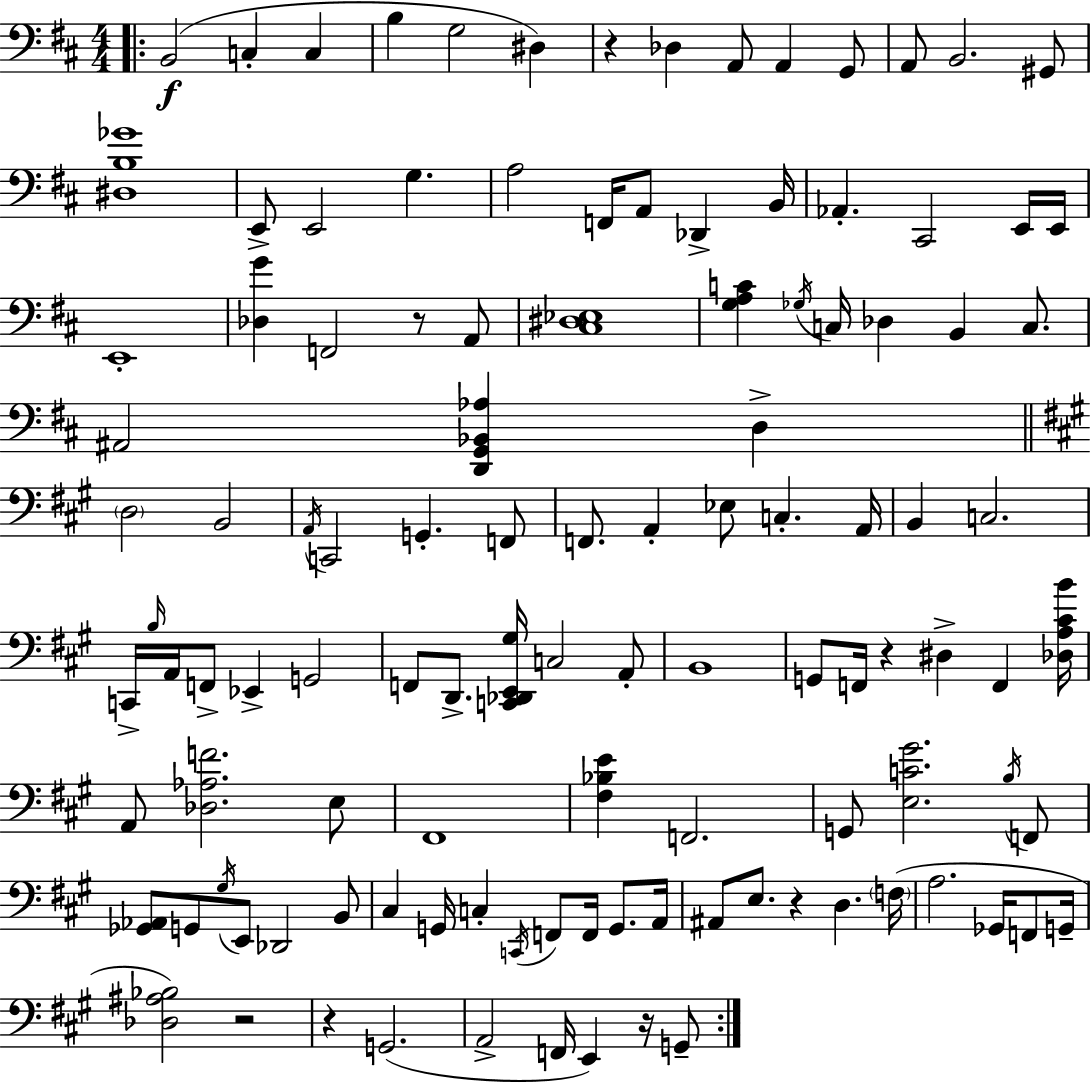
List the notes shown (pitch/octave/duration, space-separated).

B2/h C3/q C3/q B3/q G3/h D#3/q R/q Db3/q A2/e A2/q G2/e A2/e B2/h. G#2/e [D#3,B3,Gb4]/w E2/e E2/h G3/q. A3/h F2/s A2/e Db2/q B2/s Ab2/q. C#2/h E2/s E2/s E2/w [Db3,G4]/q F2/h R/e A2/e [C#3,D#3,Eb3]/w [G3,A3,C4]/q {Gb3/s} C3/s Db3/q B2/q C3/e. A#2/h [D2,G2,Bb2,Ab3]/q D3/q D3/h B2/h {A2/s} C2/h G2/q. F2/e F2/e. A2/q Eb3/e C3/q. A2/s B2/q C3/h. C2/s {B3/s} A2/s F2/e Eb2/q G2/h F2/e D2/e. [C2,Db2,E2,G#3]/s C3/h A2/e B2/w G2/e F2/s R/q D#3/q F2/q [Db3,A3,C#4,B4]/s A2/e [Db3,Ab3,F4]/h. E3/e F#2/w [F#3,Bb3,E4]/q F2/h. G2/e [E3,C4,G#4]/h. {B3/s} F2/e [Gb2,Ab2]/e G2/e {G#3/s} E2/e Db2/h B2/e C#3/q G2/s C3/q {C2/s} F2/e F2/s G2/e. A2/s A#2/e E3/e. R/q D3/q. F3/s A3/h. Gb2/s F2/e G2/s [Db3,A#3,Bb3]/h R/h R/q G2/h. A2/h F2/s E2/q R/s G2/e